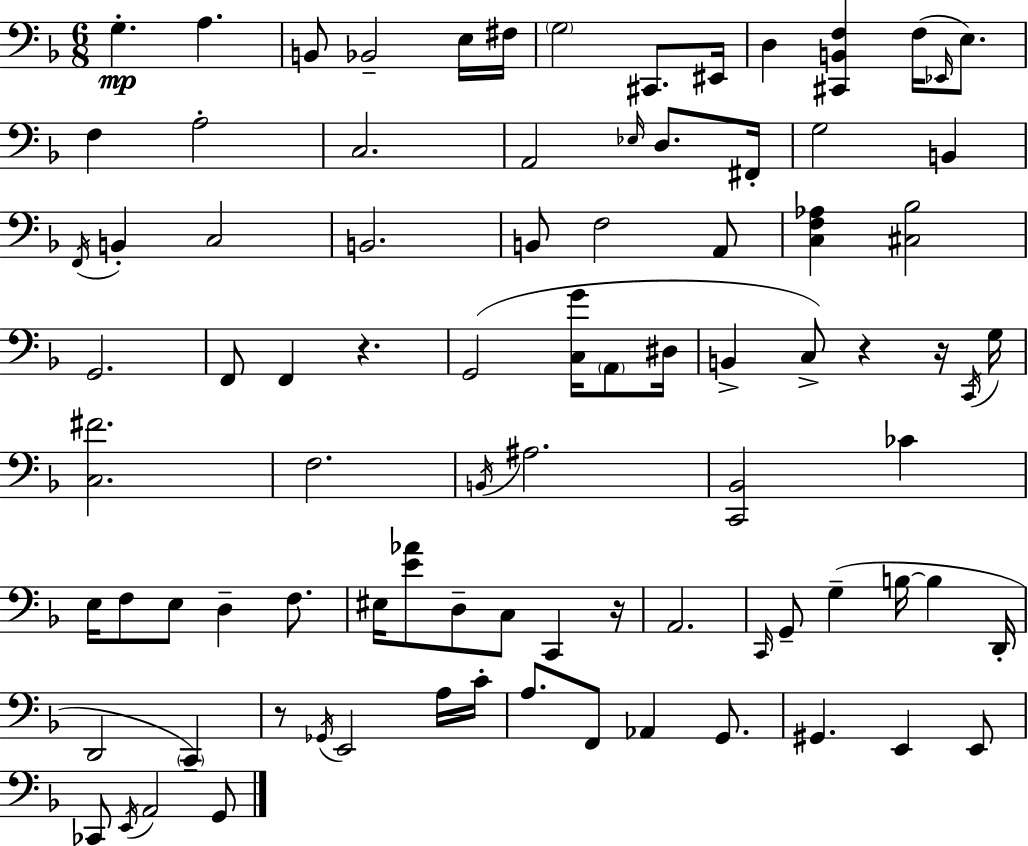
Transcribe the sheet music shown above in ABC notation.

X:1
T:
M:6/8
L:1/8
K:F clef=bass
!mp!.G,3 A,3 | =B,, !tenuto!_B,,4 E,/2 ^F,/2 | G,4 ^C,,3/2 ^E,,/2 | D,2 [^C,,=B,,F,]2 (F,/2 {_E,,/2} =E,3/2) |
F,2 .A,4 | C,6 | A,,4 {_E,/2} D,3/2 .^F,,/2 | G,4 =B,,2 |
{/F,,/2} .=B,,2 C,4 | =B,,6 | =B,, F,4 A,, | [C,F,_A,]2 [^C,B,]4 |
G,,6 | F,, F,,2 z3 | (G,,4 [C,G]/2 A,, ^D,/2 | !accent!=B,,2 !accent!C,) z2 z/2 {/C,,/2} G,/2 |
[C,^F]6 | F,6 | {/=B,,/2} ^A,6 | [C,,B,,]4 _C2 |
E,/2 F, E, !tenuto!D,2 F,3/2 | ^E,/2 [=E_A] !tenuto!D, C, C,,2 z/2 | A,,6 | {C,,/2} !tenuto!G,, (!tenuto!G,2 =B,/2- =B,2 .D,,/2 |
D,,4 !tenuto!C,,2) | z {/_G,,/2} E,,4 A,/2 .C/2 | A,3/2 F,, _A,,2 G,,3/2 | ^G,,3 E,,2 E,, |
_C,, {/E,,/2} A,,4 G,, |]